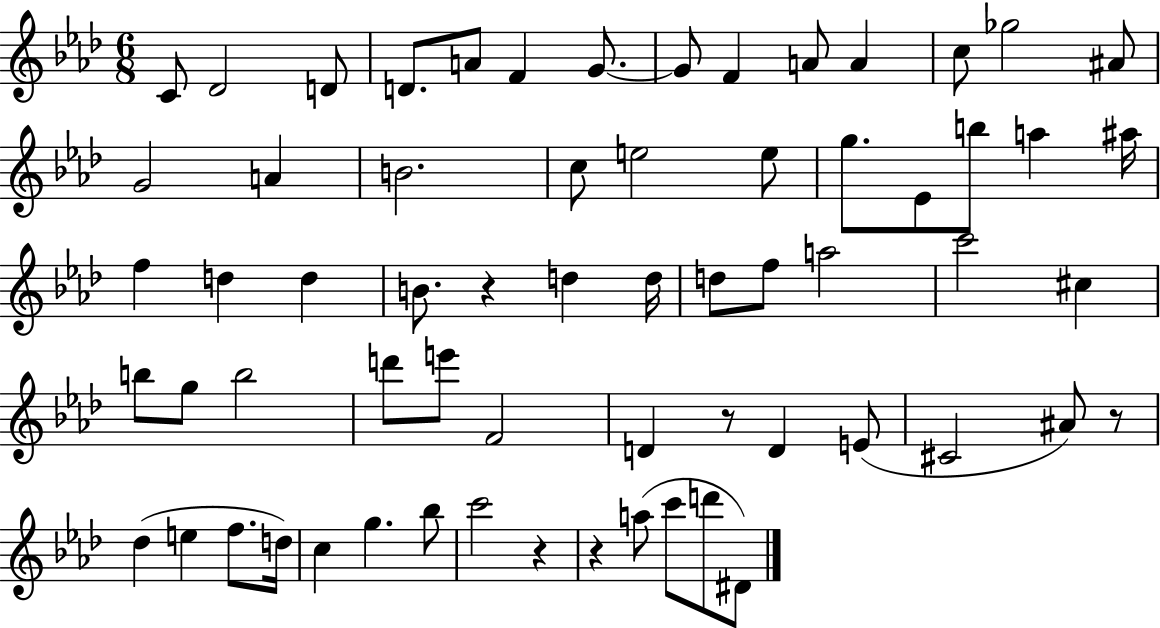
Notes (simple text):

C4/e Db4/h D4/e D4/e. A4/e F4/q G4/e. G4/e F4/q A4/e A4/q C5/e Gb5/h A#4/e G4/h A4/q B4/h. C5/e E5/h E5/e G5/e. Eb4/e B5/e A5/q A#5/s F5/q D5/q D5/q B4/e. R/q D5/q D5/s D5/e F5/e A5/h C6/h C#5/q B5/e G5/e B5/h D6/e E6/e F4/h D4/q R/e D4/q E4/e C#4/h A#4/e R/e Db5/q E5/q F5/e. D5/s C5/q G5/q. Bb5/e C6/h R/q R/q A5/e C6/e D6/e D#4/e